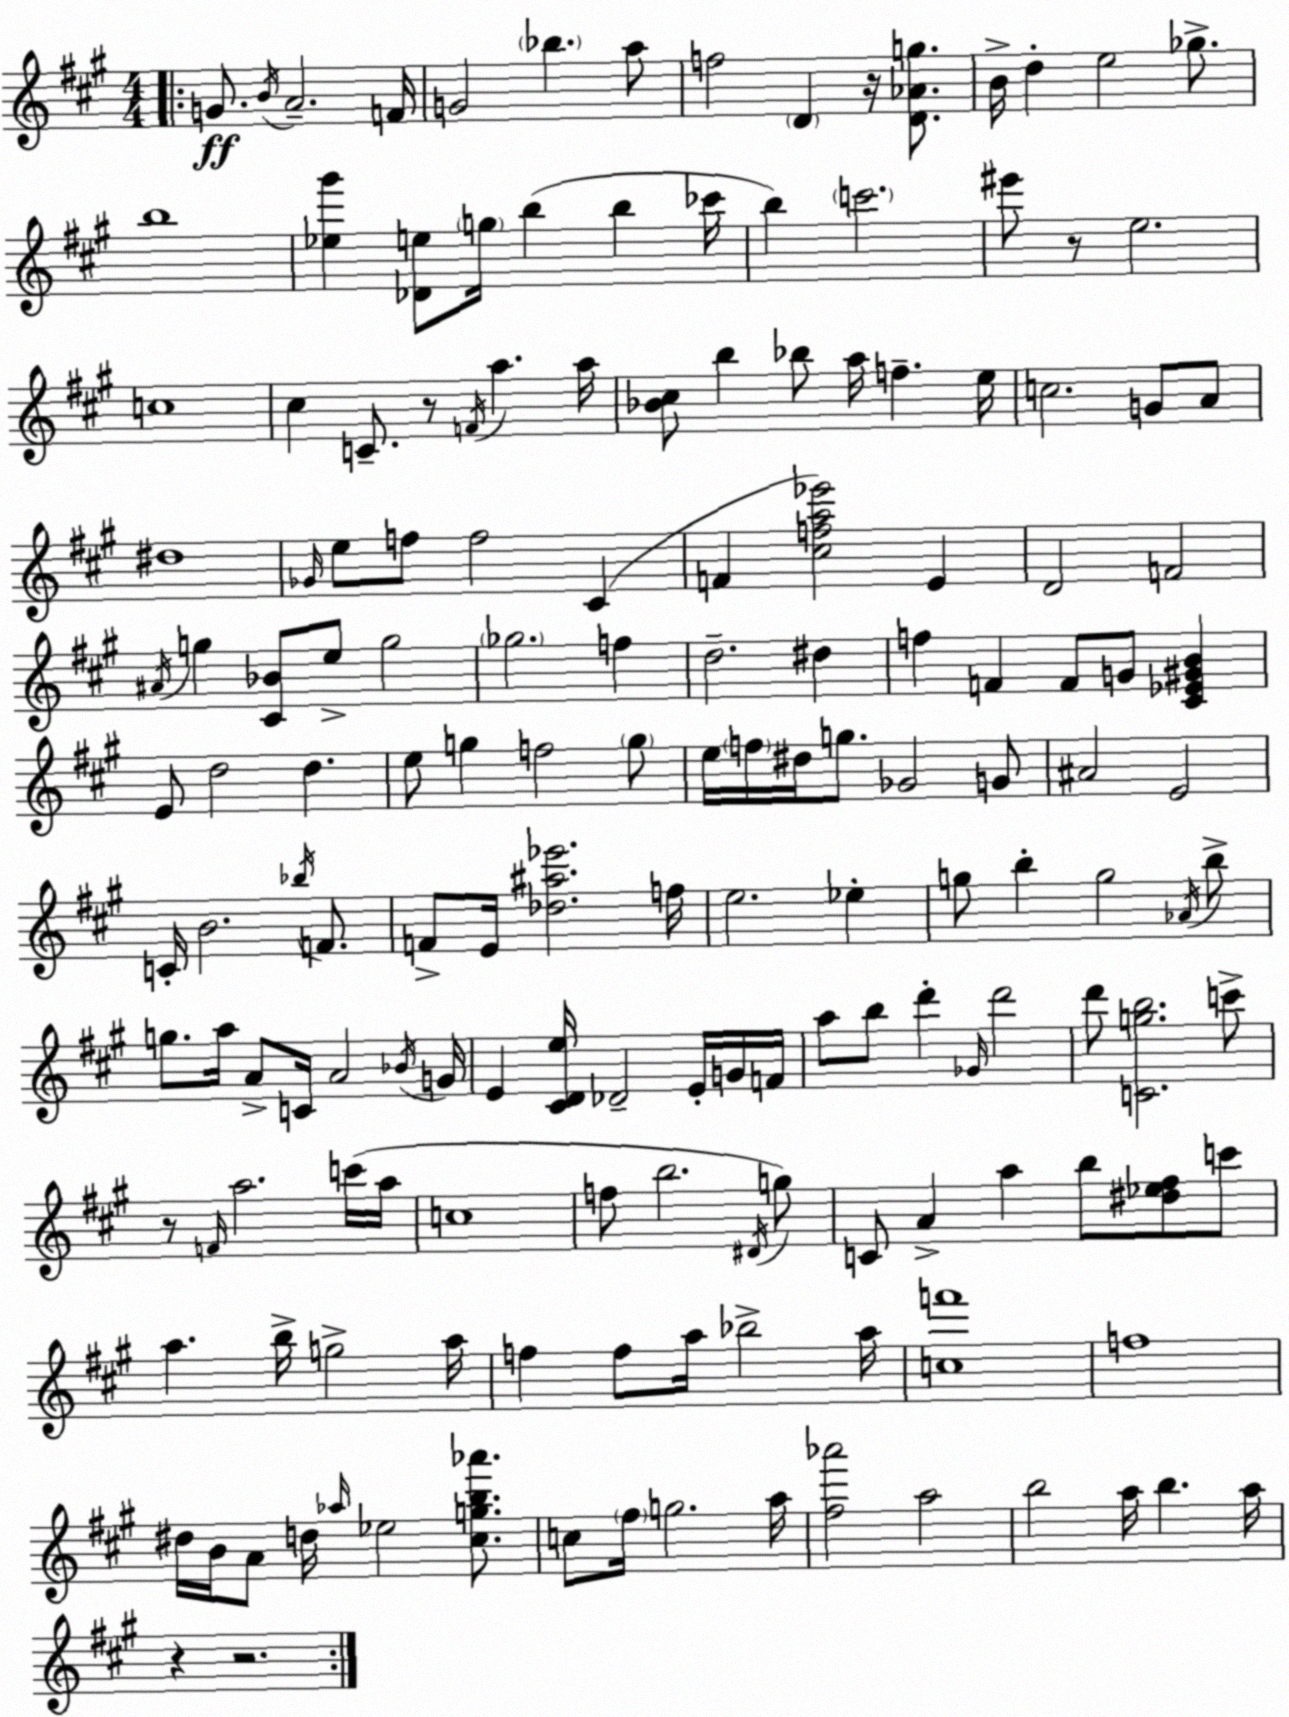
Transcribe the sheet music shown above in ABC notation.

X:1
T:
M:4/4
L:1/8
K:A
|: !ff!=G3/2 {/B/2} !tenuto!A6 =F/2 | =G4 _b3 a | =f4 D2 z/2 [D_A=g]3/2 | !accent!B/2 .d2 e4 !accent!_g3/2 |
b8 | [_eg']2 [_D=e] =g/2 (b2 b2 _c'/2 | b2) =c'6 | ^e' z =e6 |
=c8 | c2 !tenuto!=C3/2 z {/=F/2} a3 a/2 | [_Bc] =b2 _b a/2 !tenuto!=f3 e/2 | =c6 =G A |
^d8 | {_G/2} e =f =f4 (C2 | =F2 [c=fa_e']4) =E2 | D4 =F4 |
{/^A/2} =g2 [C_B] !accent!e =g4 | _g6 =f2 | !tenuto!d6 ^d2 | =f2 =F2 =F =G [C_E^GB]2 |
E d4 d3 | e =g2 =f4 =g | e/2 =f/2 ^d/2 =g3/2 _G4 =G | ^A4 E4 |
.=C/2 B6 {/_b/2} =F3/2 | !accent!=F E/2 [_d^a_e']6 =f/2 | e6 ._e2 | =g .b2 =g4 {/_A/2} !accent!b |
=g3/2 a/2 !accent!A =C/2 A4 {/_B/2} =G/2 | E2 [CDe]/2 !tenuto!_D4 .E/2 =G/2 =F/2 | a b .d'2 {_G/2} d'4 | d' [=C=gb]6 !accent!=c' |
z {=F/2} a6 (=c'/2 a/2 | =c8 | =f b6 {/^D/2} =g) | =C !accent!A2 a2 b [^d_ef] =c' |
a3 !accent!b/2 !accent!=g4 a/2 | =f2 =f a/2 !accent!_b4 a/2 | [=c=f']8 | =f8 |
^d/2 B/2 A =d/2 {_a/2} _e4 [c=gb_a']3/2 | =c f/2 =g6 a/2 | [f_a']4 =a4 | b4 a/2 b3 a/2 |
z2 z6 :|